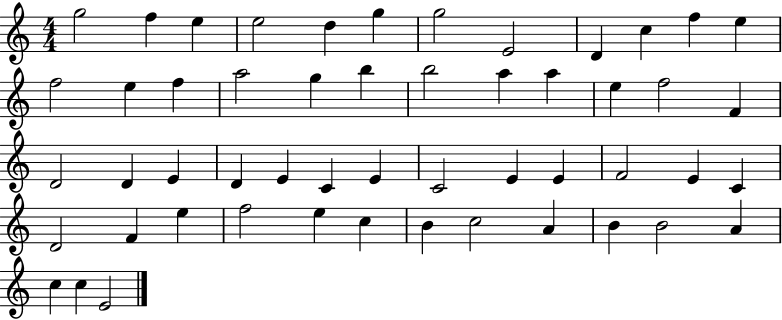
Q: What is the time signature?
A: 4/4